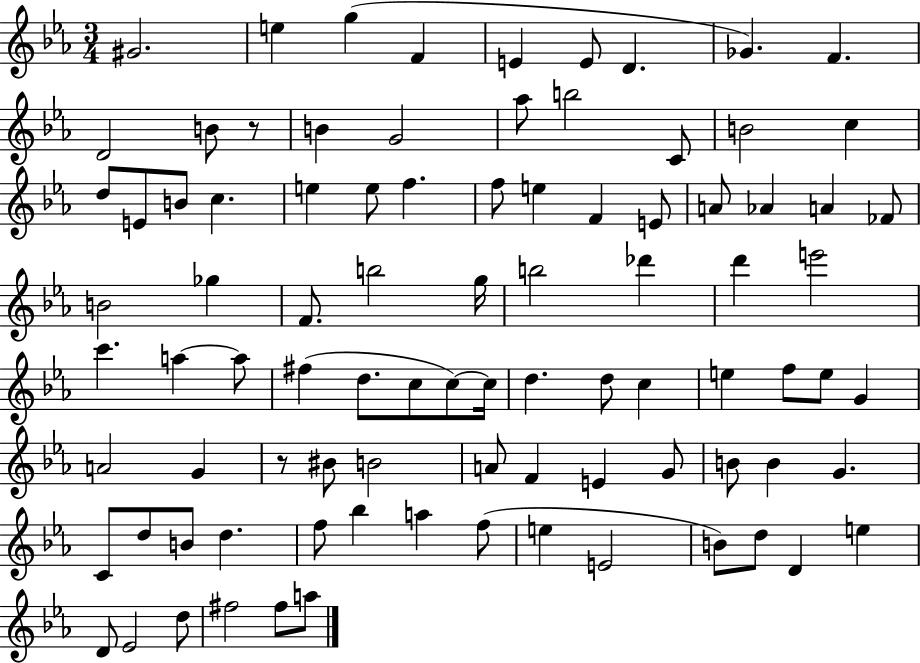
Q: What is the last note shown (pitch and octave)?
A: A5